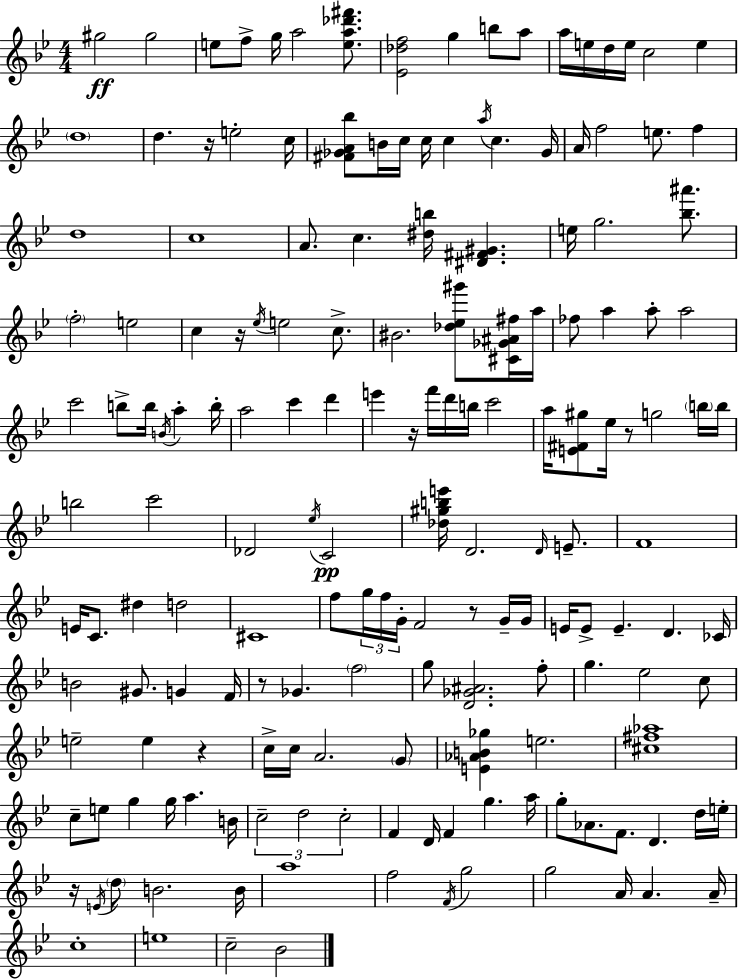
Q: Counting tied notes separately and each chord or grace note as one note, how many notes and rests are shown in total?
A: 168